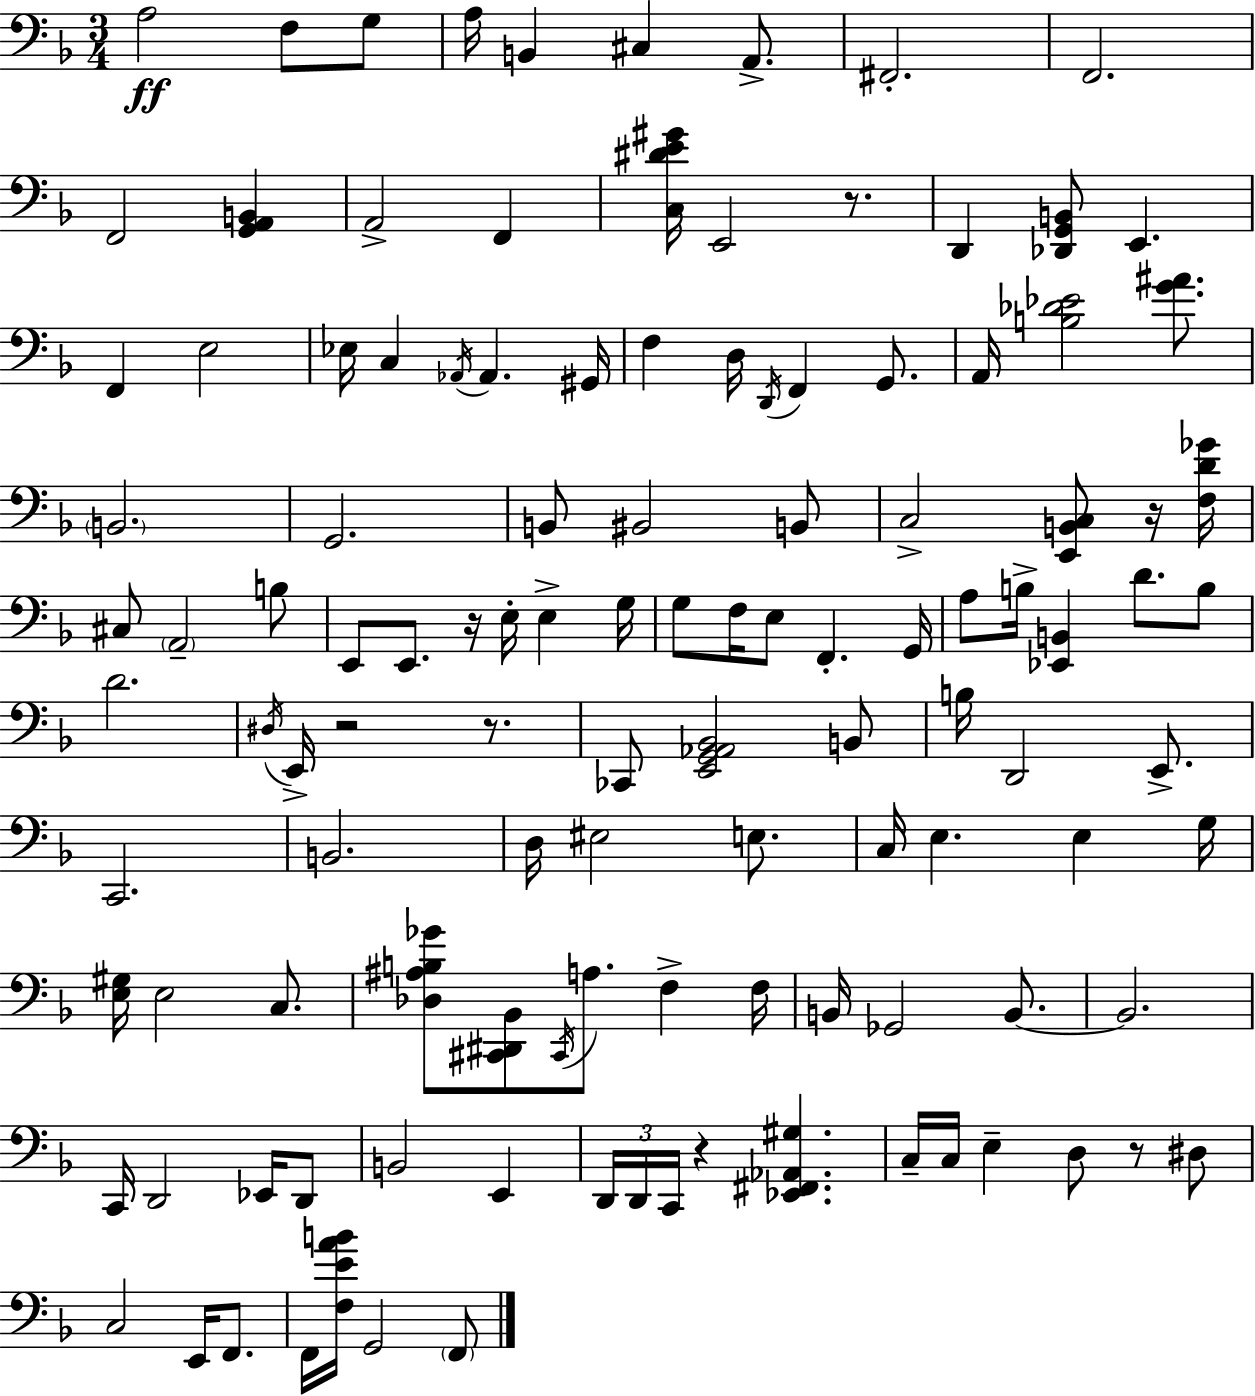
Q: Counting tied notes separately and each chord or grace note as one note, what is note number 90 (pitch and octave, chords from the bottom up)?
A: B2